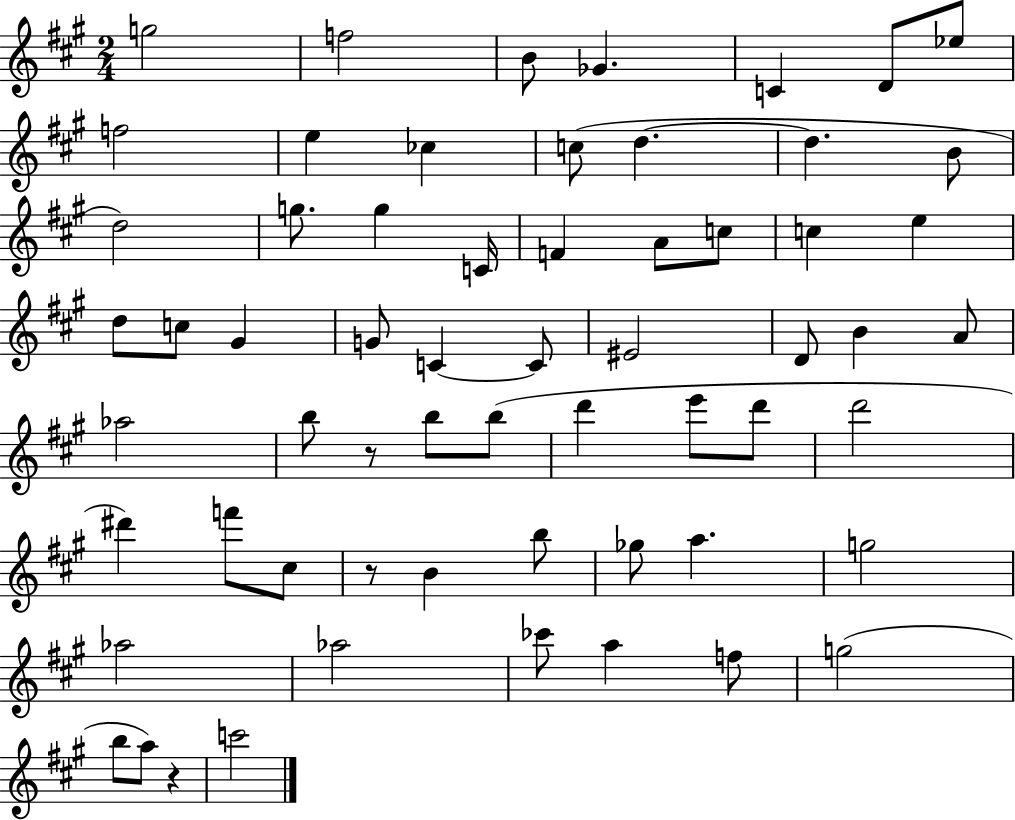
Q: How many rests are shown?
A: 3